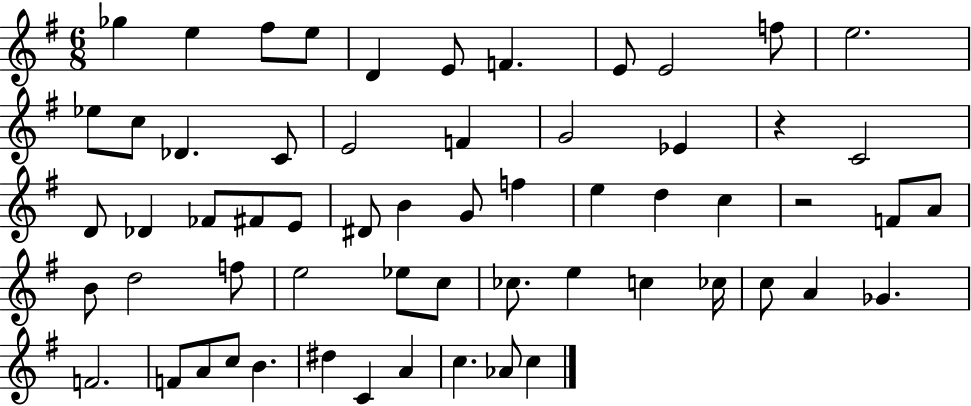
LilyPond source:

{
  \clef treble
  \numericTimeSignature
  \time 6/8
  \key g \major
  ges''4 e''4 fis''8 e''8 | d'4 e'8 f'4. | e'8 e'2 f''8 | e''2. | \break ees''8 c''8 des'4. c'8 | e'2 f'4 | g'2 ees'4 | r4 c'2 | \break d'8 des'4 fes'8 fis'8 e'8 | dis'8 b'4 g'8 f''4 | e''4 d''4 c''4 | r2 f'8 a'8 | \break b'8 d''2 f''8 | e''2 ees''8 c''8 | ces''8. e''4 c''4 ces''16 | c''8 a'4 ges'4. | \break f'2. | f'8 a'8 c''8 b'4. | dis''4 c'4 a'4 | c''4. aes'8 c''4 | \break \bar "|."
}